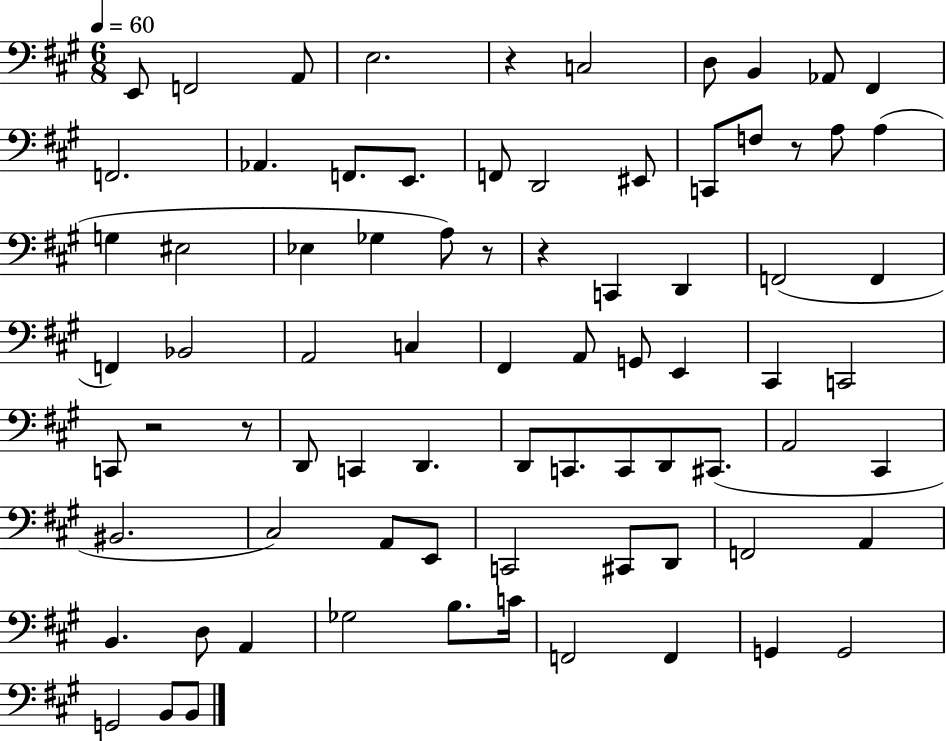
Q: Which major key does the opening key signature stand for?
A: A major